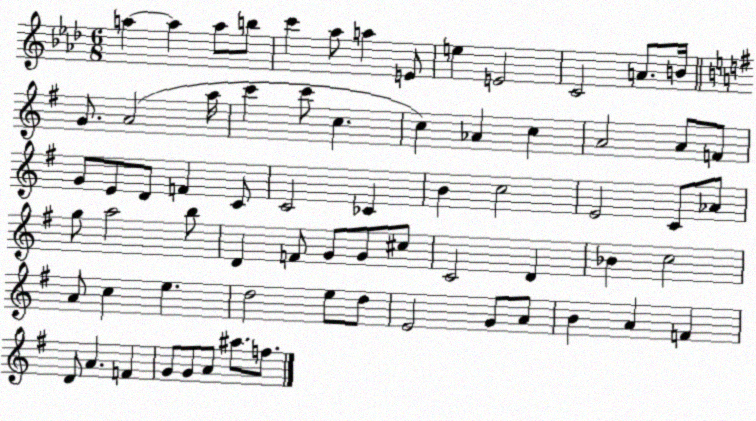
X:1
T:
M:6/8
L:1/8
K:Ab
=a2- =a2 =a =b | c'2 a =a2 =E | =e2 =E4 | C4 =A3/2 =B/2 ||
K:G
G3/2 (A4 a/2 | c'2 c' c3 | c2) _A2 c2 | A4 A =F |
G E D =F2 C | C4 _C2 | B2 c4 | E4 C _A |
g a4 b | D2 =F G G ^c | C4 D2 | _B2 c4 |
A c2 e3 | d4 e d | E4 G A | B2 A2 =F2 |
D A3 =F2 | G G A ^a3/2 =f3/2 |]